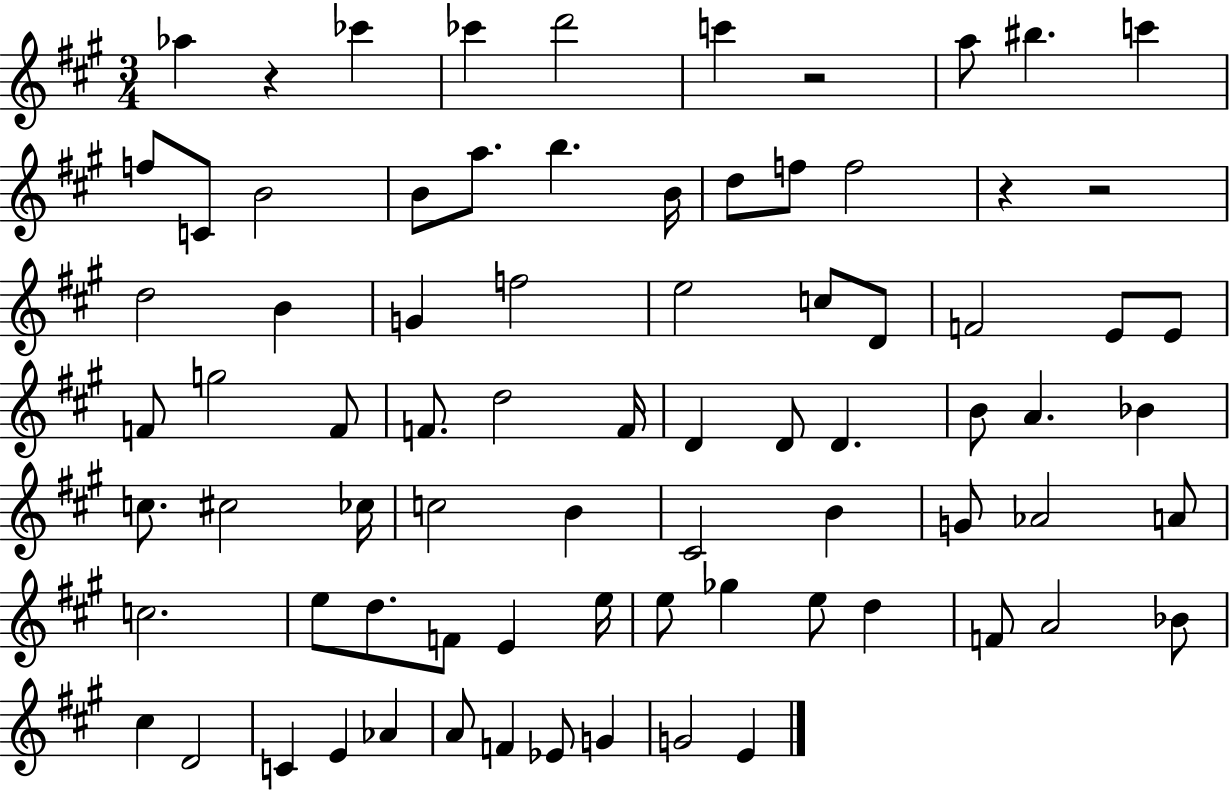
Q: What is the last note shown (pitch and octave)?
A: E4